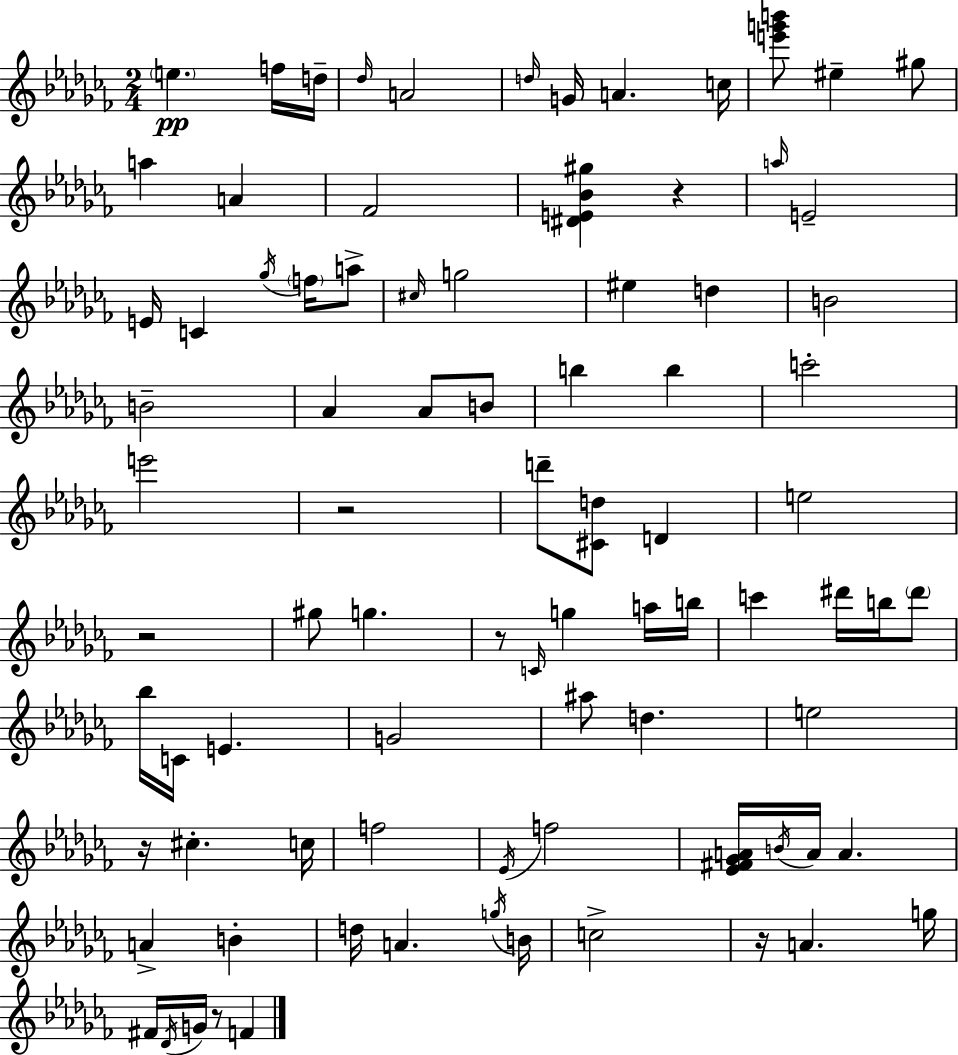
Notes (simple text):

E5/q. F5/s D5/s {Db5/s} A4/h {D5/s} G4/s A4/q. C5/s [E6,G6,B6]/e E#5/q G#5/e A5/q A4/q Fb4/h [D#4,E4,Bb4,G#5]/q R/q {A5/s} E4/h E4/s C4/q {Gb5/s} F5/s A5/e {C#5/s} G5/h E#5/q D5/q B4/h B4/h Ab4/q Ab4/e B4/e B5/q B5/q C6/h E6/h R/h D6/e [C#4,D5]/e D4/q E5/h R/h G#5/e G5/q. R/e {C4/s} G5/q A5/s B5/s C6/q D#6/s B5/s D#6/e Bb5/s C4/s E4/q. G4/h A#5/e D5/q. E5/h R/s C#5/q. C5/s F5/h {Eb4/s} F5/h [Eb4,F#4,Gb4,A4]/s {B4/s} A4/s A4/q. A4/q B4/q D5/s A4/q. {G5/s} B4/s C5/h R/s A4/q. G5/s F#4/s {Db4/s} G4/s R/e F4/q